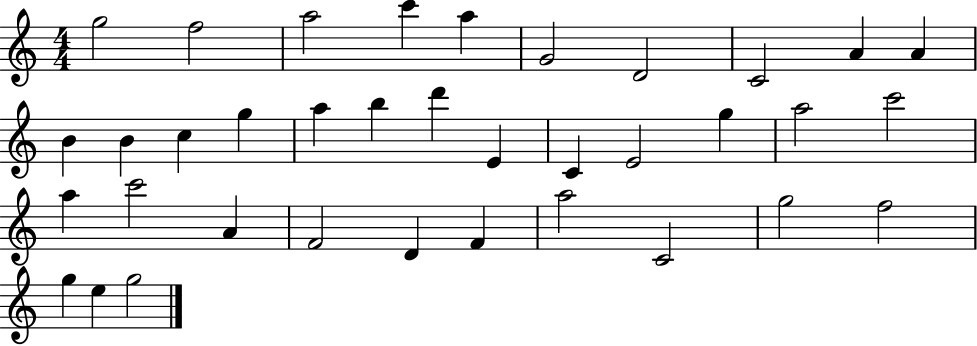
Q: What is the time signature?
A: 4/4